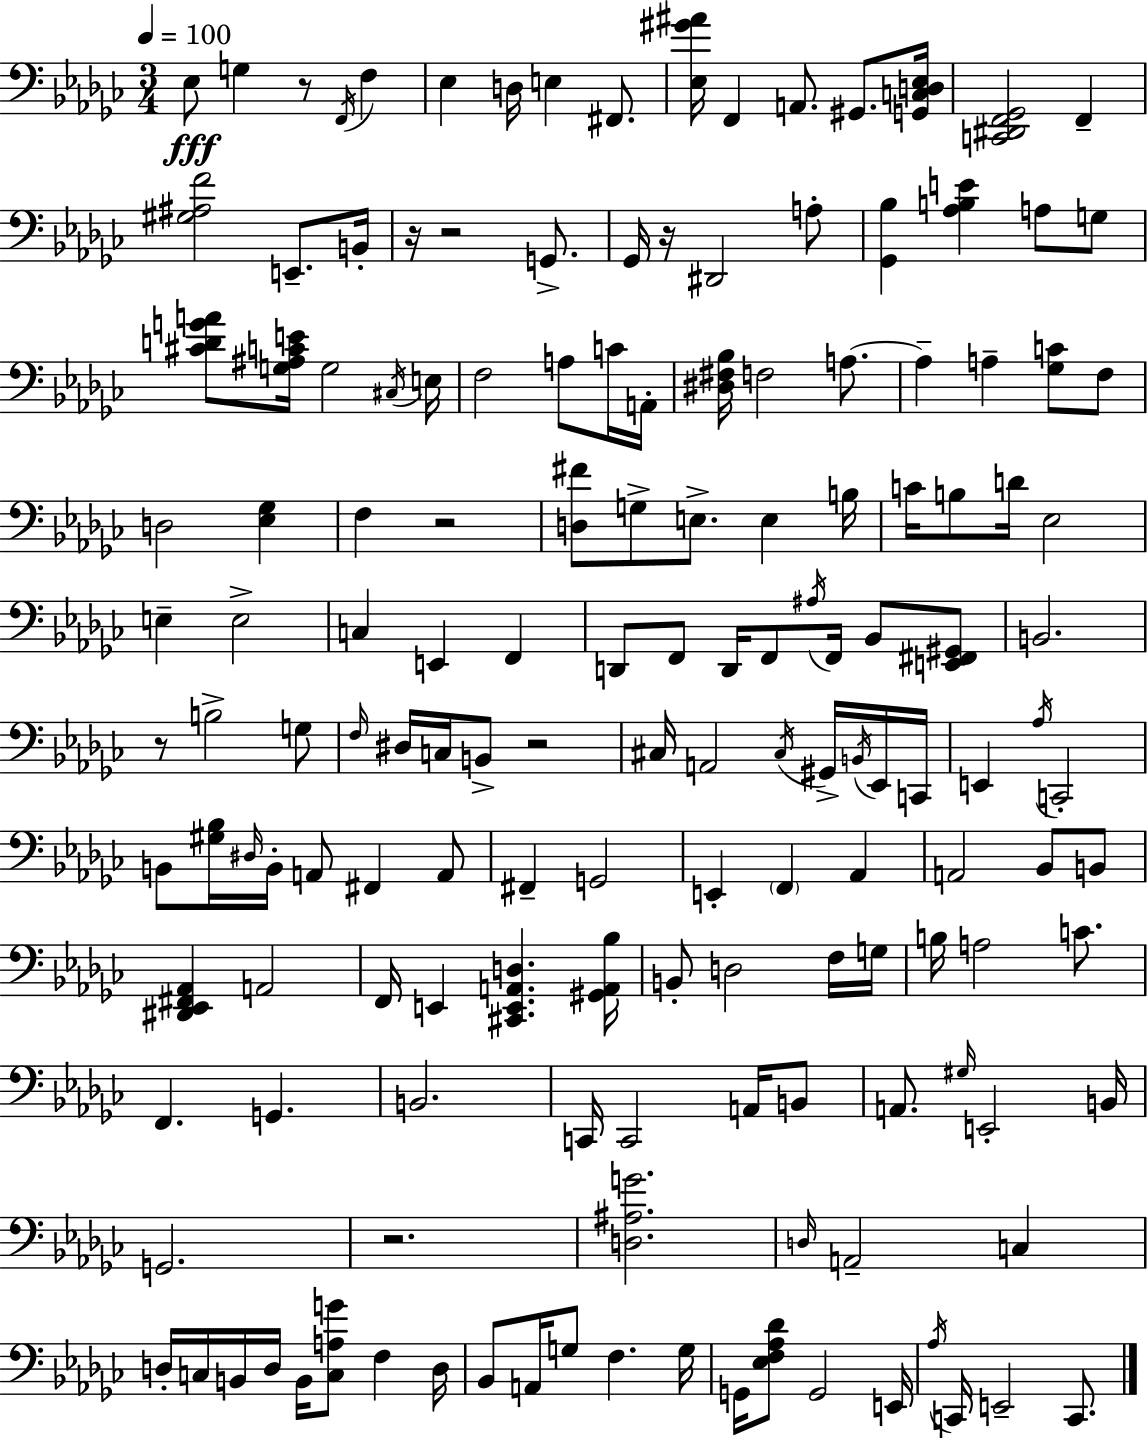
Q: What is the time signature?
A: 3/4